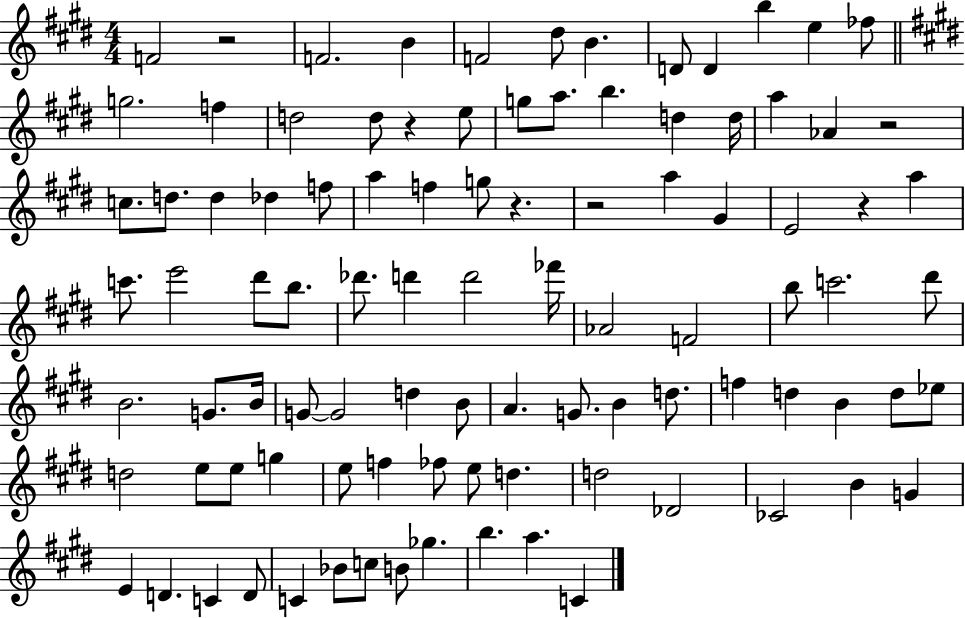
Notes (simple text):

F4/h R/h F4/h. B4/q F4/h D#5/e B4/q. D4/e D4/q B5/q E5/q Fb5/e G5/h. F5/q D5/h D5/e R/q E5/e G5/e A5/e. B5/q. D5/q D5/s A5/q Ab4/q R/h C5/e. D5/e. D5/q Db5/q F5/e A5/q F5/q G5/e R/q. R/h A5/q G#4/q E4/h R/q A5/q C6/e. E6/h D#6/e B5/e. Db6/e. D6/q D6/h Fb6/s Ab4/h F4/h B5/e C6/h. D#6/e B4/h. G4/e. B4/s G4/e G4/h D5/q B4/e A4/q. G4/e. B4/q D5/e. F5/q D5/q B4/q D5/e Eb5/e D5/h E5/e E5/e G5/q E5/e F5/q Fb5/e E5/e D5/q. D5/h Db4/h Cb4/h B4/q G4/q E4/q D4/q. C4/q D4/e C4/q Bb4/e C5/e B4/e Gb5/q. B5/q. A5/q. C4/q